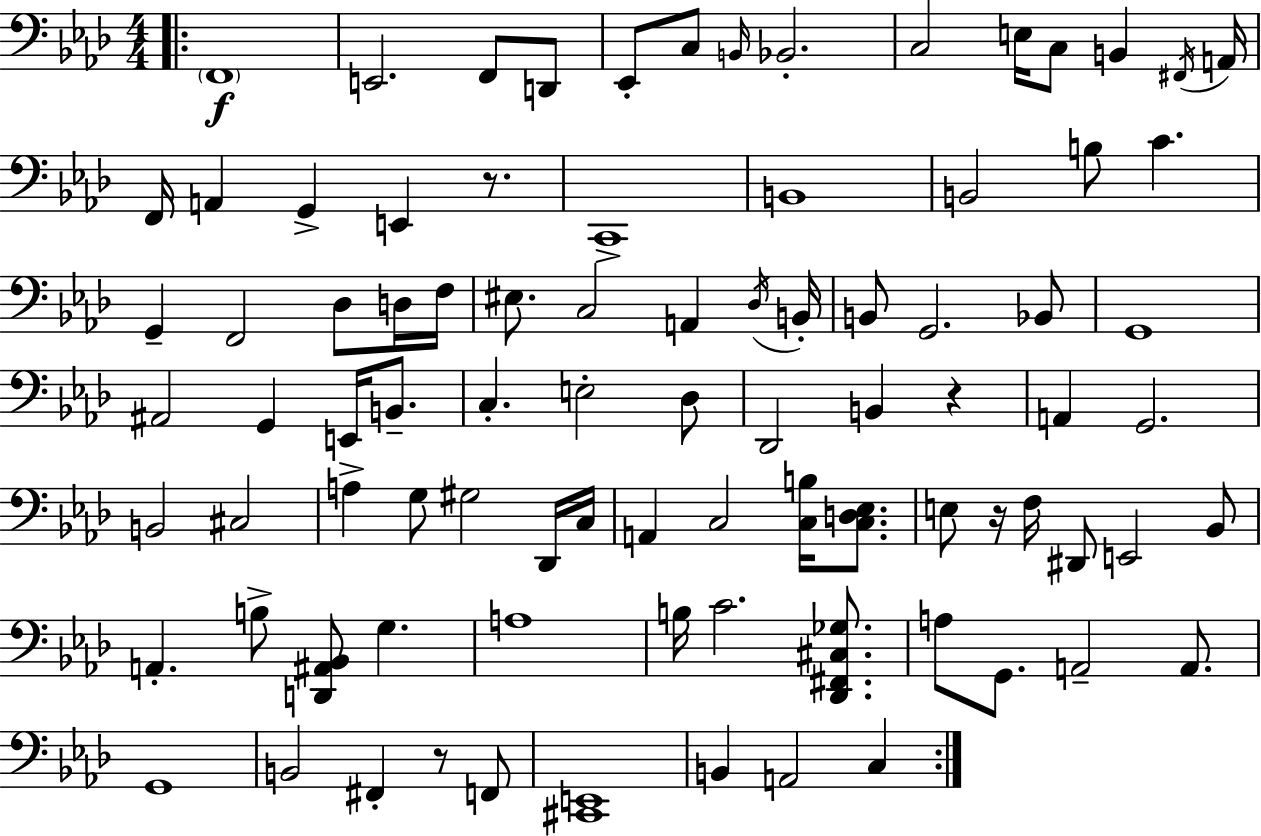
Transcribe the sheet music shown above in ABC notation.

X:1
T:
M:4/4
L:1/8
K:Fm clef=bass
|: !f!F,,8 | =E,,6 F,, =D,, | .E,, C, {=B,,/2} ._B,,6 | C,4 =E,/2 C, =B,,2 {/^F,,/2} =A,,/2 |
F,,/2 =A,,2 !accent!G,,2 =E,,2 z3/2 | !accent!C,,8 | =B,,8 | =B,,4 =B, C3 |
!tenuto!G,,2 F,,4 D, =D,/2 F,/2 | ^E,3/2 C,4 =A,,2 {/D,/2} .=B,,/2 | =B,, G,,6 _B,, | G,,8 |
^A,,4 G,,2 =E,,/2 !tenuto!=B,,3/2 | .C,3 .=E,4 D, | D,,4 =B,,2 z2 | =A,,2 G,,6 |
=B,,4 ^C,4 | !accent!=A,2 G, ^G,4 D,,/2 C,/2 | =A,,2 C,4 [C,=B,]/2 [C,=D,E,]3/2 | =E, z/2 F,/2 ^D,, =E,,4 B,, |
.=A,,3 !accent!=B, [=D,,^A,,_B,,] G,3 | =A,8 | =B,/2 C6 [D,,^F,,^C,_G,]3/2 | =A, G,,3/2 !tenuto!=A,,4 =A,,3/2 |
G,,8 | =B,,4 .^F,,2 z =F,, | [^C,,=E,,]8 | =B,,2 =A,,4 C,2 :|